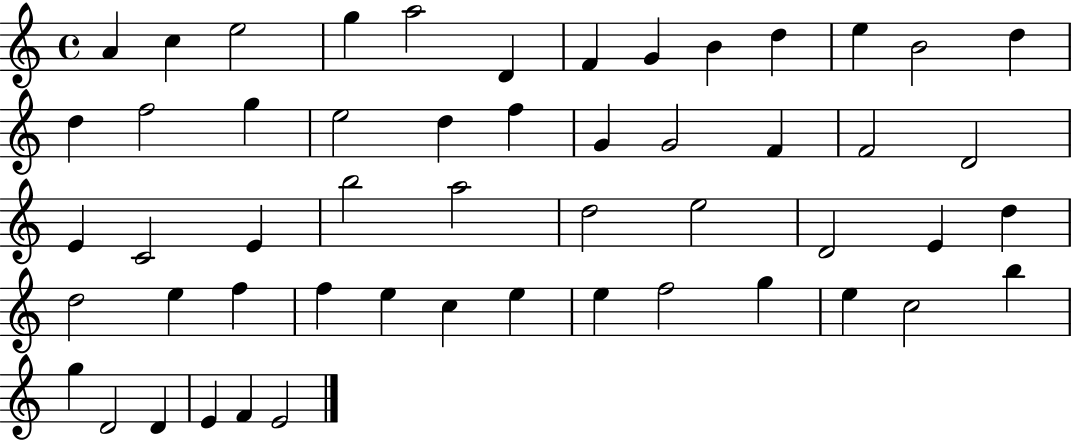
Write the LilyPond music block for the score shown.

{
  \clef treble
  \time 4/4
  \defaultTimeSignature
  \key c \major
  a'4 c''4 e''2 | g''4 a''2 d'4 | f'4 g'4 b'4 d''4 | e''4 b'2 d''4 | \break d''4 f''2 g''4 | e''2 d''4 f''4 | g'4 g'2 f'4 | f'2 d'2 | \break e'4 c'2 e'4 | b''2 a''2 | d''2 e''2 | d'2 e'4 d''4 | \break d''2 e''4 f''4 | f''4 e''4 c''4 e''4 | e''4 f''2 g''4 | e''4 c''2 b''4 | \break g''4 d'2 d'4 | e'4 f'4 e'2 | \bar "|."
}